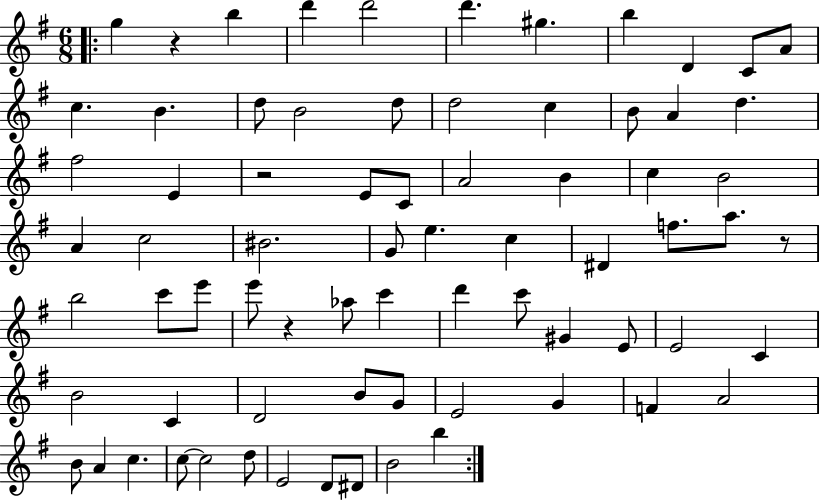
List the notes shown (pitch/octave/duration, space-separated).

G5/q R/q B5/q D6/q D6/h D6/q. G#5/q. B5/q D4/q C4/e A4/e C5/q. B4/q. D5/e B4/h D5/e D5/h C5/q B4/e A4/q D5/q. F#5/h E4/q R/h E4/e C4/e A4/h B4/q C5/q B4/h A4/q C5/h B#4/h. G4/e E5/q. C5/q D#4/q F5/e. A5/e. R/e B5/h C6/e E6/e E6/e R/q Ab5/e C6/q D6/q C6/e G#4/q E4/e E4/h C4/q B4/h C4/q D4/h B4/e G4/e E4/h G4/q F4/q A4/h B4/e A4/q C5/q. C5/e C5/h D5/e E4/h D4/e D#4/e B4/h B5/q